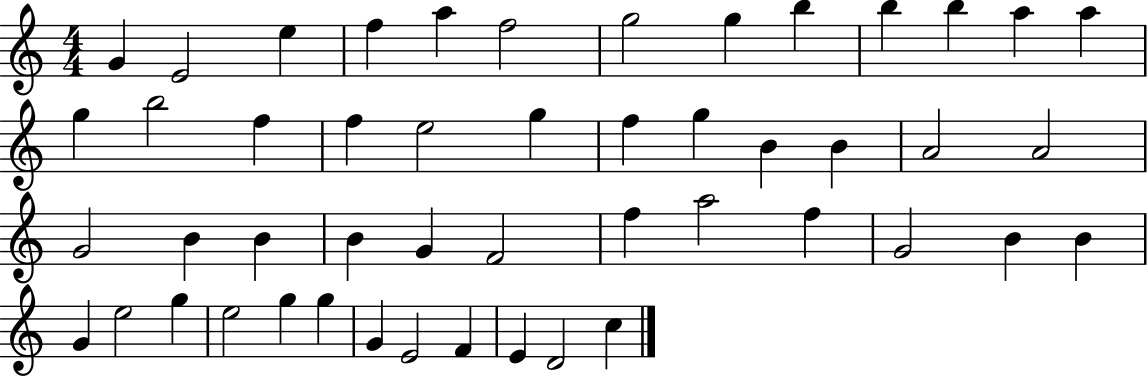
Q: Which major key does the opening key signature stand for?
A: C major